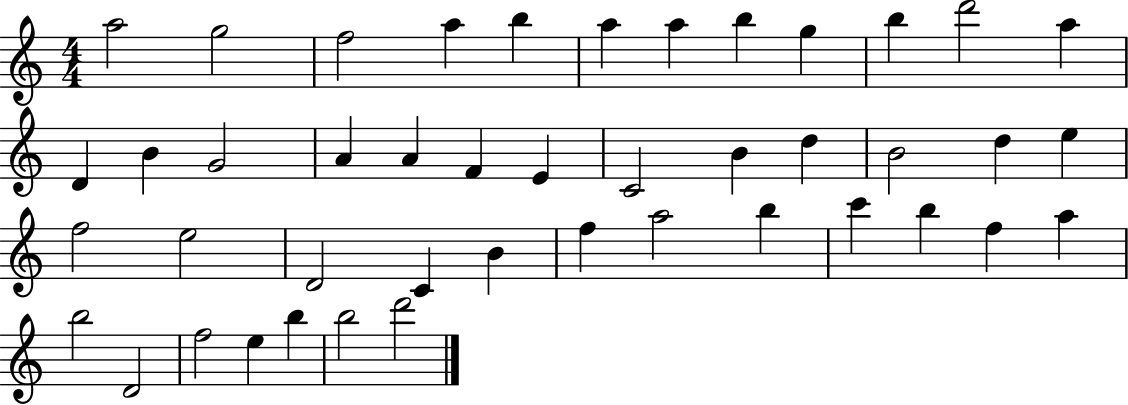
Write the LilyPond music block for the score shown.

{
  \clef treble
  \numericTimeSignature
  \time 4/4
  \key c \major
  a''2 g''2 | f''2 a''4 b''4 | a''4 a''4 b''4 g''4 | b''4 d'''2 a''4 | \break d'4 b'4 g'2 | a'4 a'4 f'4 e'4 | c'2 b'4 d''4 | b'2 d''4 e''4 | \break f''2 e''2 | d'2 c'4 b'4 | f''4 a''2 b''4 | c'''4 b''4 f''4 a''4 | \break b''2 d'2 | f''2 e''4 b''4 | b''2 d'''2 | \bar "|."
}